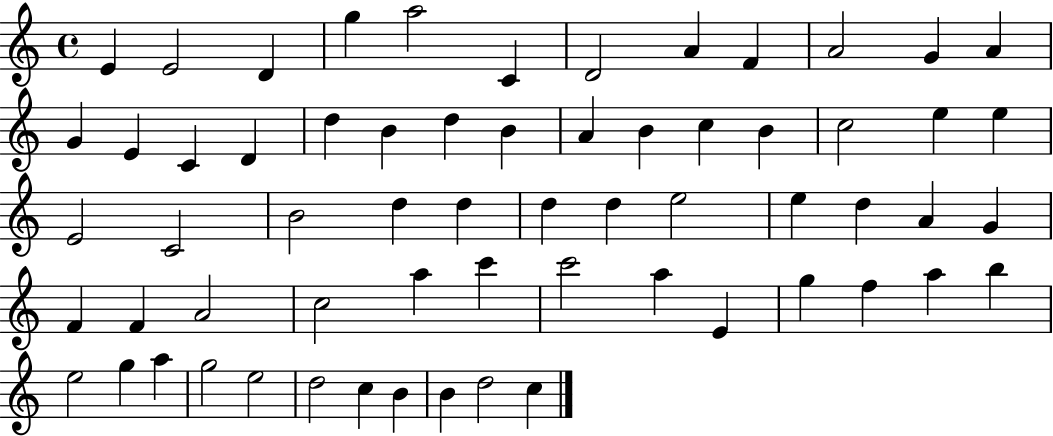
{
  \clef treble
  \time 4/4
  \defaultTimeSignature
  \key c \major
  e'4 e'2 d'4 | g''4 a''2 c'4 | d'2 a'4 f'4 | a'2 g'4 a'4 | \break g'4 e'4 c'4 d'4 | d''4 b'4 d''4 b'4 | a'4 b'4 c''4 b'4 | c''2 e''4 e''4 | \break e'2 c'2 | b'2 d''4 d''4 | d''4 d''4 e''2 | e''4 d''4 a'4 g'4 | \break f'4 f'4 a'2 | c''2 a''4 c'''4 | c'''2 a''4 e'4 | g''4 f''4 a''4 b''4 | \break e''2 g''4 a''4 | g''2 e''2 | d''2 c''4 b'4 | b'4 d''2 c''4 | \break \bar "|."
}